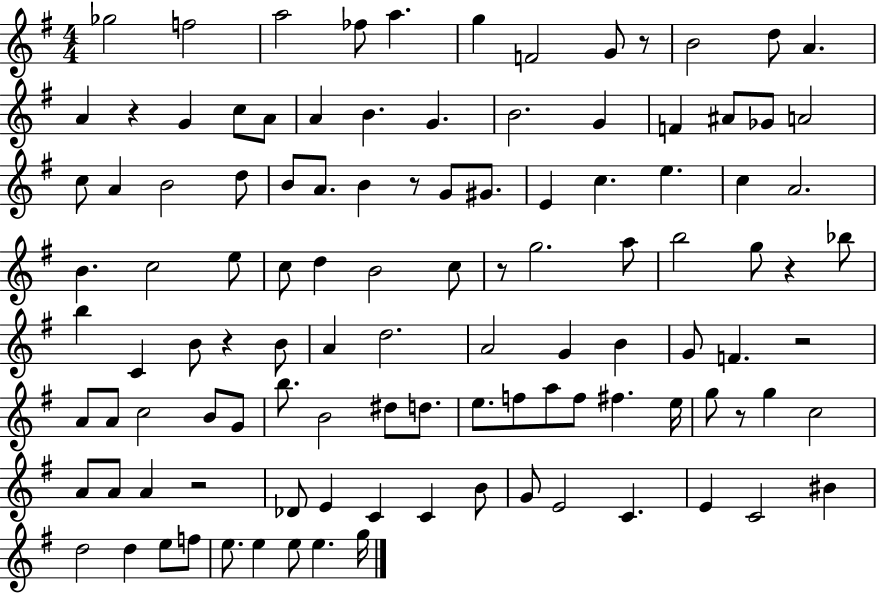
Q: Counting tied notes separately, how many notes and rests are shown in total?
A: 111